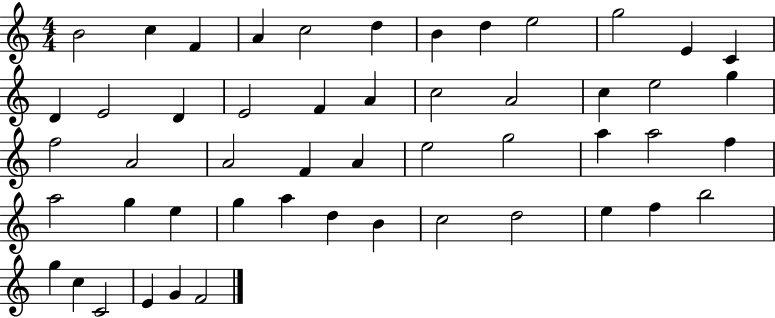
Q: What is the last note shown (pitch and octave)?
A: F4